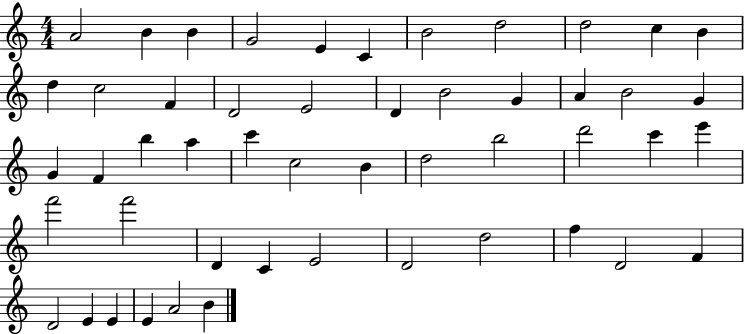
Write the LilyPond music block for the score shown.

{
  \clef treble
  \numericTimeSignature
  \time 4/4
  \key c \major
  a'2 b'4 b'4 | g'2 e'4 c'4 | b'2 d''2 | d''2 c''4 b'4 | \break d''4 c''2 f'4 | d'2 e'2 | d'4 b'2 g'4 | a'4 b'2 g'4 | \break g'4 f'4 b''4 a''4 | c'''4 c''2 b'4 | d''2 b''2 | d'''2 c'''4 e'''4 | \break f'''2 f'''2 | d'4 c'4 e'2 | d'2 d''2 | f''4 d'2 f'4 | \break d'2 e'4 e'4 | e'4 a'2 b'4 | \bar "|."
}